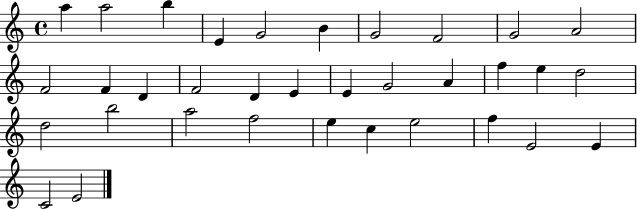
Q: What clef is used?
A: treble